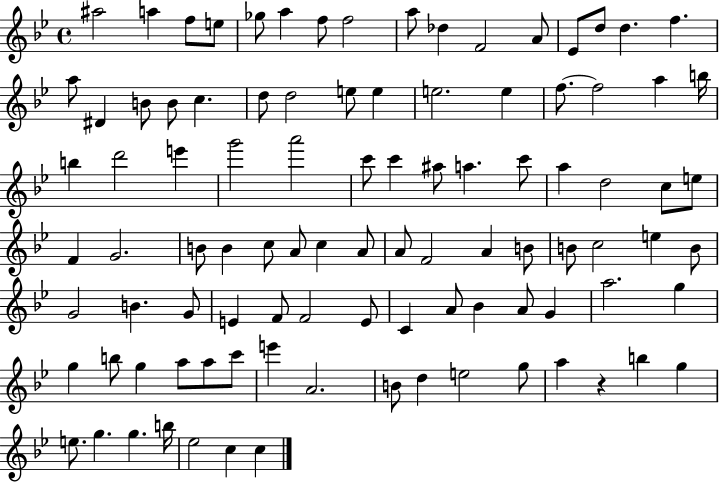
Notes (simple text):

A#5/h A5/q F5/e E5/e Gb5/e A5/q F5/e F5/h A5/e Db5/q F4/h A4/e Eb4/e D5/e D5/q. F5/q. A5/e D#4/q B4/e B4/e C5/q. D5/e D5/h E5/e E5/q E5/h. E5/q F5/e. F5/h A5/q B5/s B5/q D6/h E6/q G6/h A6/h C6/e C6/q A#5/e A5/q. C6/e A5/q D5/h C5/e E5/e F4/q G4/h. B4/e B4/q C5/e A4/e C5/q A4/e A4/e F4/h A4/q B4/e B4/e C5/h E5/q B4/e G4/h B4/q. G4/e E4/q F4/e F4/h E4/e C4/q A4/e Bb4/q A4/e G4/q A5/h. G5/q G5/q B5/e G5/q A5/e A5/e C6/e E6/q A4/h. B4/e D5/q E5/h G5/e A5/q R/q B5/q G5/q E5/e. G5/q. G5/q. B5/s Eb5/h C5/q C5/q